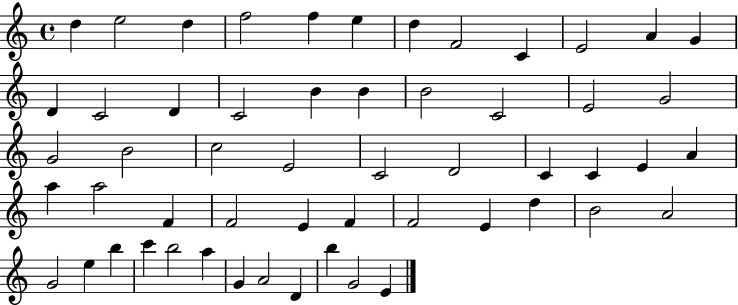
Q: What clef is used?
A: treble